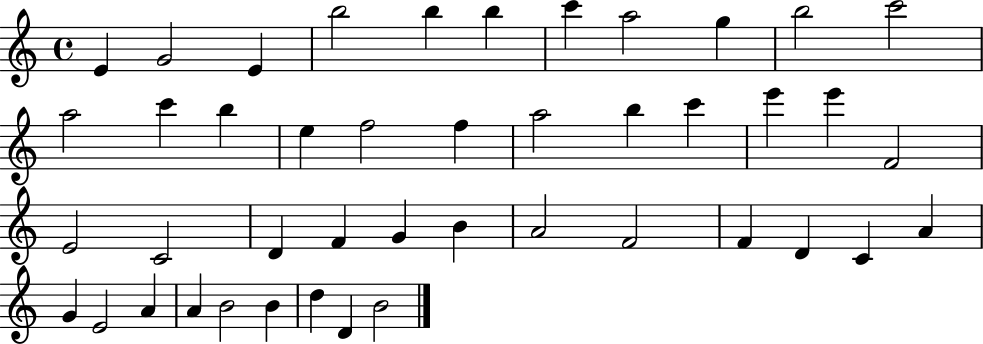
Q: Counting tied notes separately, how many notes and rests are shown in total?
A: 44